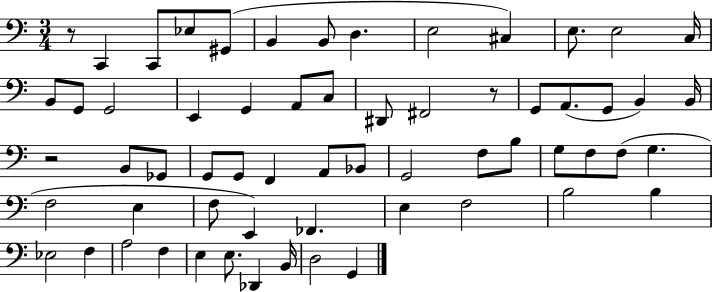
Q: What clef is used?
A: bass